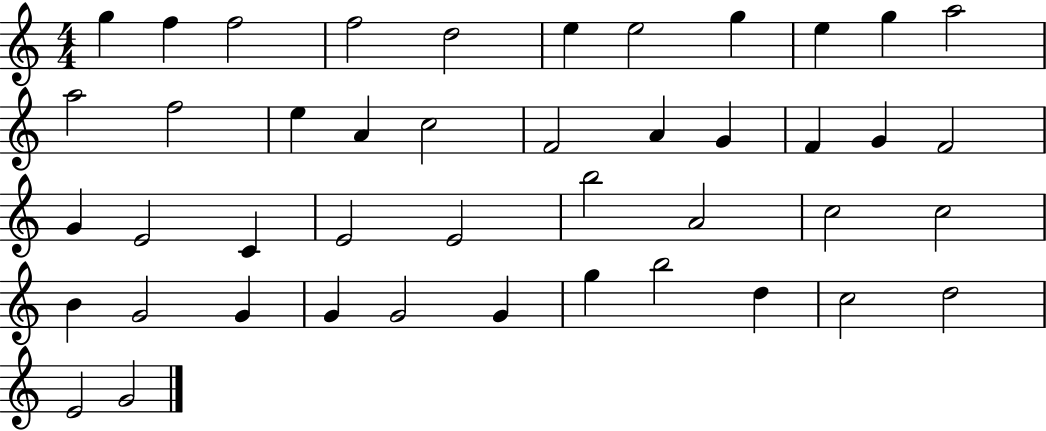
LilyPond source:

{
  \clef treble
  \numericTimeSignature
  \time 4/4
  \key c \major
  g''4 f''4 f''2 | f''2 d''2 | e''4 e''2 g''4 | e''4 g''4 a''2 | \break a''2 f''2 | e''4 a'4 c''2 | f'2 a'4 g'4 | f'4 g'4 f'2 | \break g'4 e'2 c'4 | e'2 e'2 | b''2 a'2 | c''2 c''2 | \break b'4 g'2 g'4 | g'4 g'2 g'4 | g''4 b''2 d''4 | c''2 d''2 | \break e'2 g'2 | \bar "|."
}